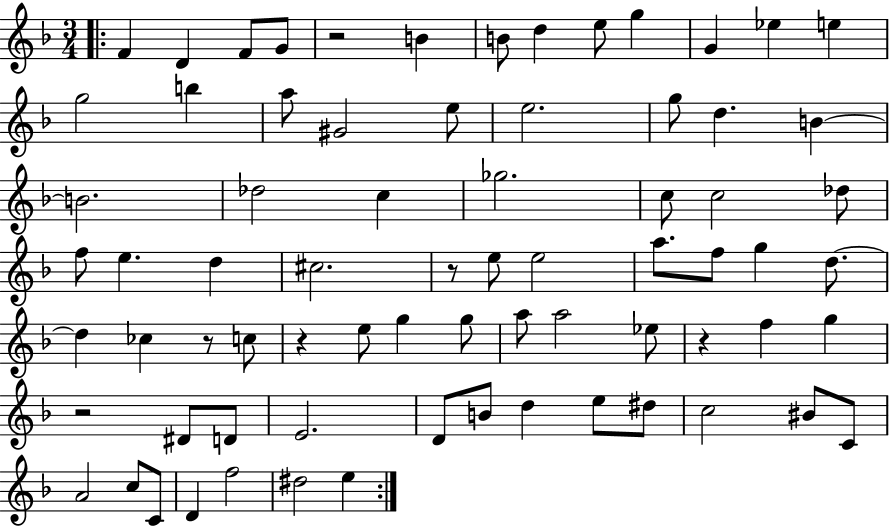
F4/q D4/q F4/e G4/e R/h B4/q B4/e D5/q E5/e G5/q G4/q Eb5/q E5/q G5/h B5/q A5/e G#4/h E5/e E5/h. G5/e D5/q. B4/q B4/h. Db5/h C5/q Gb5/h. C5/e C5/h Db5/e F5/e E5/q. D5/q C#5/h. R/e E5/e E5/h A5/e. F5/e G5/q D5/e. D5/q Cb5/q R/e C5/e R/q E5/e G5/q G5/e A5/e A5/h Eb5/e R/q F5/q G5/q R/h D#4/e D4/e E4/h. D4/e B4/e D5/q E5/e D#5/e C5/h B#4/e C4/e A4/h C5/e C4/e D4/q F5/h D#5/h E5/q